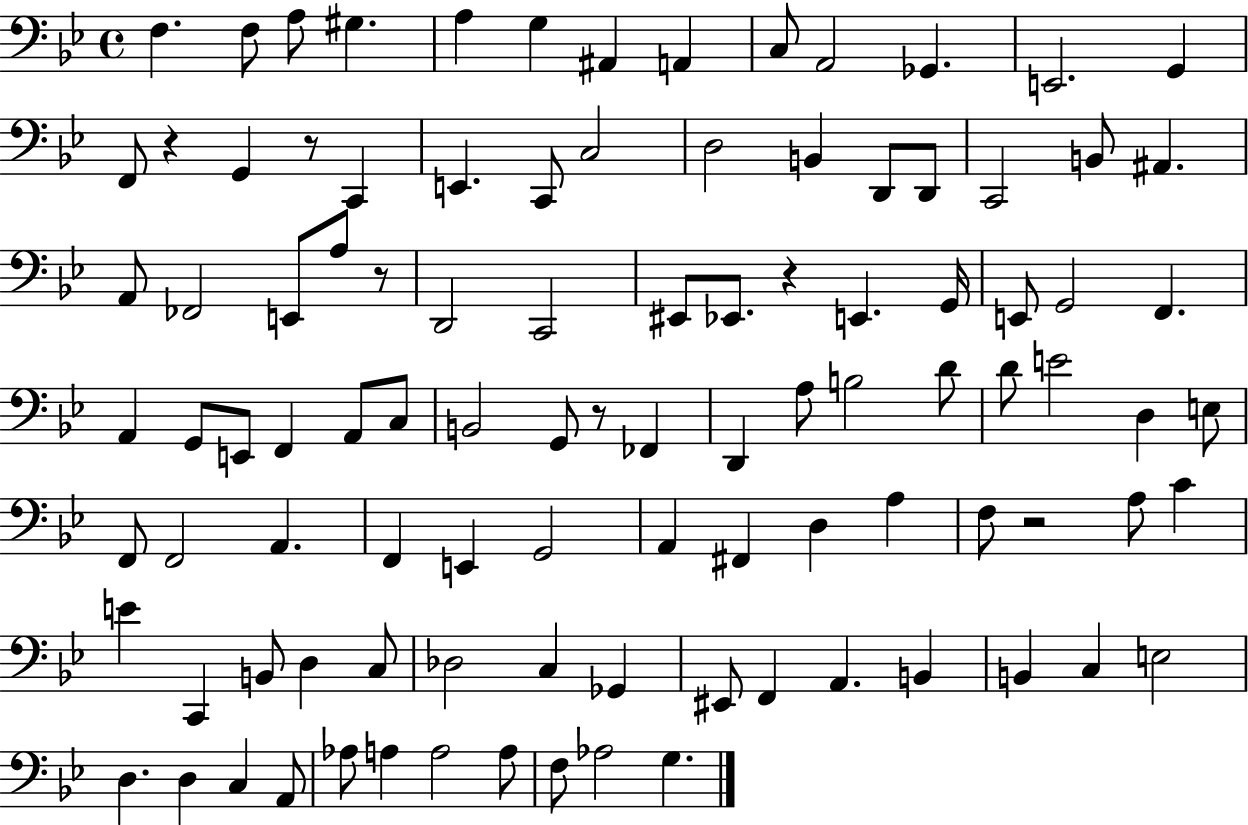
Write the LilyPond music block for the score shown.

{
  \clef bass
  \time 4/4
  \defaultTimeSignature
  \key bes \major
  f4. f8 a8 gis4. | a4 g4 ais,4 a,4 | c8 a,2 ges,4. | e,2. g,4 | \break f,8 r4 g,4 r8 c,4 | e,4. c,8 c2 | d2 b,4 d,8 d,8 | c,2 b,8 ais,4. | \break a,8 fes,2 e,8 a8 r8 | d,2 c,2 | eis,8 ees,8. r4 e,4. g,16 | e,8 g,2 f,4. | \break a,4 g,8 e,8 f,4 a,8 c8 | b,2 g,8 r8 fes,4 | d,4 a8 b2 d'8 | d'8 e'2 d4 e8 | \break f,8 f,2 a,4. | f,4 e,4 g,2 | a,4 fis,4 d4 a4 | f8 r2 a8 c'4 | \break e'4 c,4 b,8 d4 c8 | des2 c4 ges,4 | eis,8 f,4 a,4. b,4 | b,4 c4 e2 | \break d4. d4 c4 a,8 | aes8 a4 a2 a8 | f8 aes2 g4. | \bar "|."
}